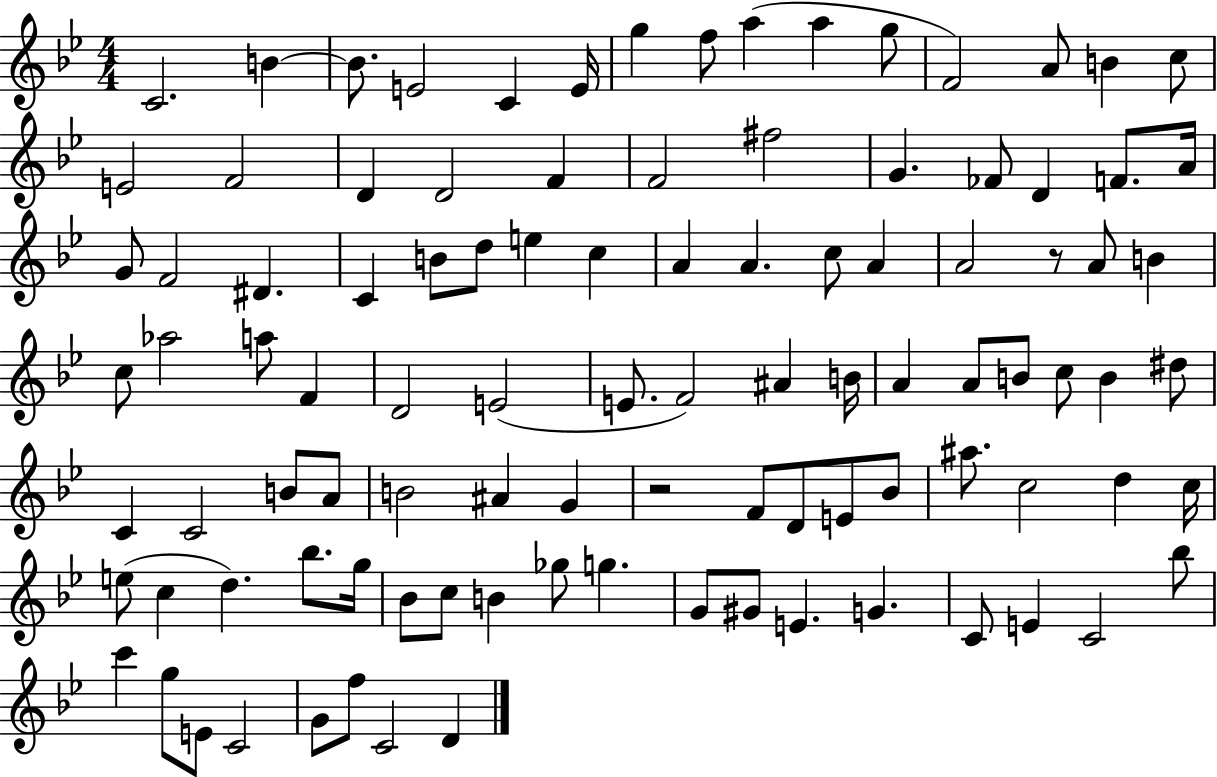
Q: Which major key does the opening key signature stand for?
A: Bb major